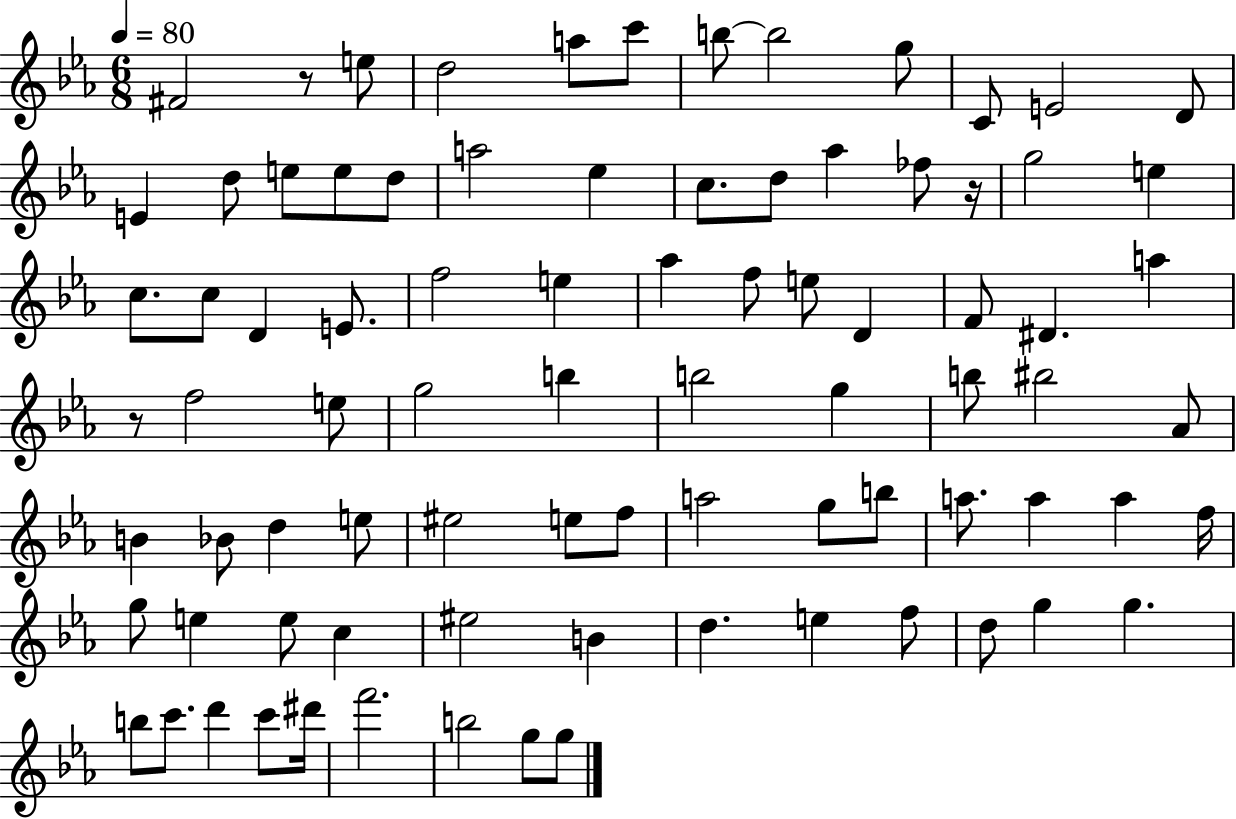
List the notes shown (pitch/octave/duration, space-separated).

F#4/h R/e E5/e D5/h A5/e C6/e B5/e B5/h G5/e C4/e E4/h D4/e E4/q D5/e E5/e E5/e D5/e A5/h Eb5/q C5/e. D5/e Ab5/q Fb5/e R/s G5/h E5/q C5/e. C5/e D4/q E4/e. F5/h E5/q Ab5/q F5/e E5/e D4/q F4/e D#4/q. A5/q R/e F5/h E5/e G5/h B5/q B5/h G5/q B5/e B#5/h Ab4/e B4/q Bb4/e D5/q E5/e E#5/h E5/e F5/e A5/h G5/e B5/e A5/e. A5/q A5/q F5/s G5/e E5/q E5/e C5/q E#5/h B4/q D5/q. E5/q F5/e D5/e G5/q G5/q. B5/e C6/e. D6/q C6/e D#6/s F6/h. B5/h G5/e G5/e